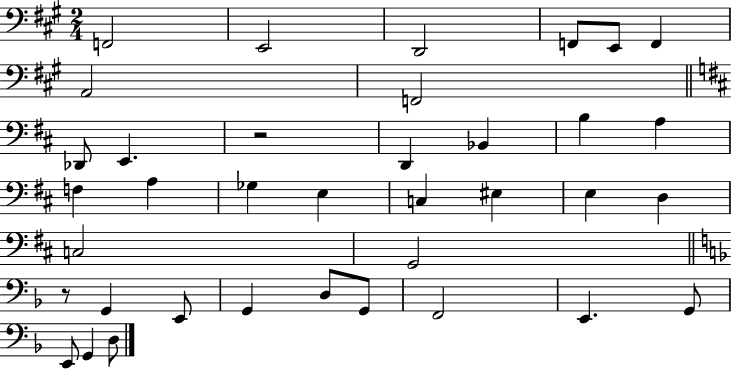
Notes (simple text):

F2/h E2/h D2/h F2/e E2/e F2/q A2/h F2/h Db2/e E2/q. R/h D2/q Bb2/q B3/q A3/q F3/q A3/q Gb3/q E3/q C3/q E#3/q E3/q D3/q C3/h G2/h R/e G2/q E2/e G2/q D3/e G2/e F2/h E2/q. G2/e E2/e G2/q D3/e